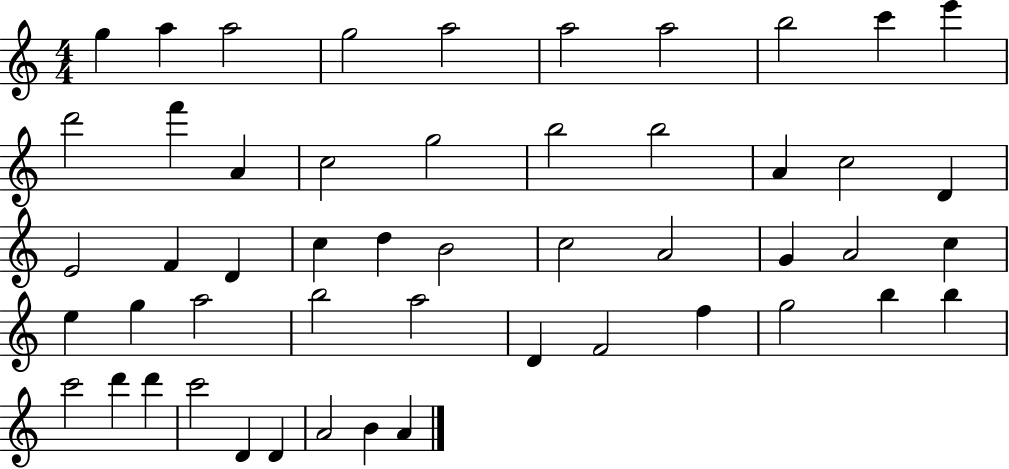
X:1
T:
M:4/4
L:1/8
K:C
g2 a2 a4 | g4 a4 | a4 a4 | b4 c'2 e'2 |
d'4 f'2 A2 | c4 g4 | b4 b4 | A2 c4 D2 |
E4 F2 D2 | c2 d2 B4 | c4 A4 | G2 A4 c2 |
e2 g2 a4 | b4 a4 | D2 F4 f2 | g4 b2 b2 |
c'4 d'2 d'2 | c'4 D2 D2 | A4 B2 A2 |]